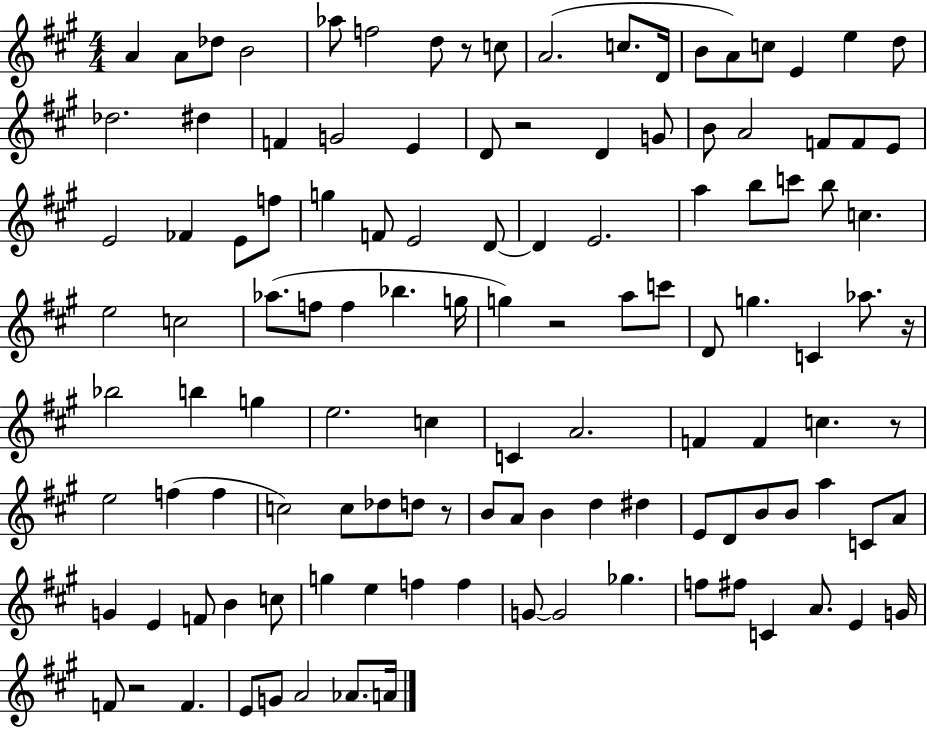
X:1
T:
M:4/4
L:1/8
K:A
A2 A _d B4 | _a =f4 d z =c | (A6 =c3/2 D/2 | B A) =c E2 e2 d |
_d6 ^d2 | =F2 =G4 E2 | D z4 D2 =G | B A4 =F =F E |
E4 _F2 E =f | =g2 =F E4 D- | D2 E6 | a2 b =c' b =c3 |
e4 =c4 | (_a3/2 =f =f2 _b3 =g/2 | =g2) z4 a =c' | D =g3 =C2 _a3/2 z/2 |
_b4 =b2 =g2 | e6 =c2 | =C2 A6 | =F2 =F2 =c3 z |
e4 (=f2 =f2 | =c4) =c _d =d z | B A B2 d2 ^d2 | E D B B a2 =C A |
=G2 E2 =F B2 =c | =g2 e2 =f2 =f2 | =G- =G4 _g3 | =f ^f =C2 A3/2 E2 =G/2 |
=F z4 =F3 | E =G A4 _A3/2 =A/2 |]